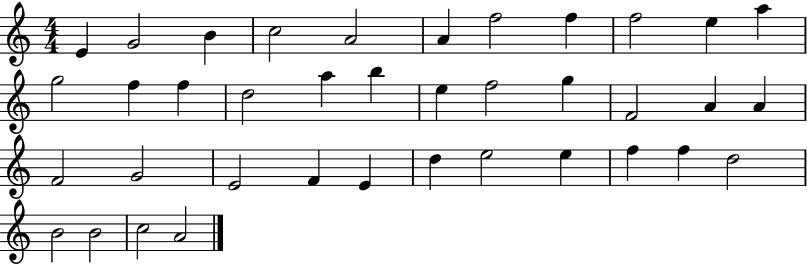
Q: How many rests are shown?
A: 0